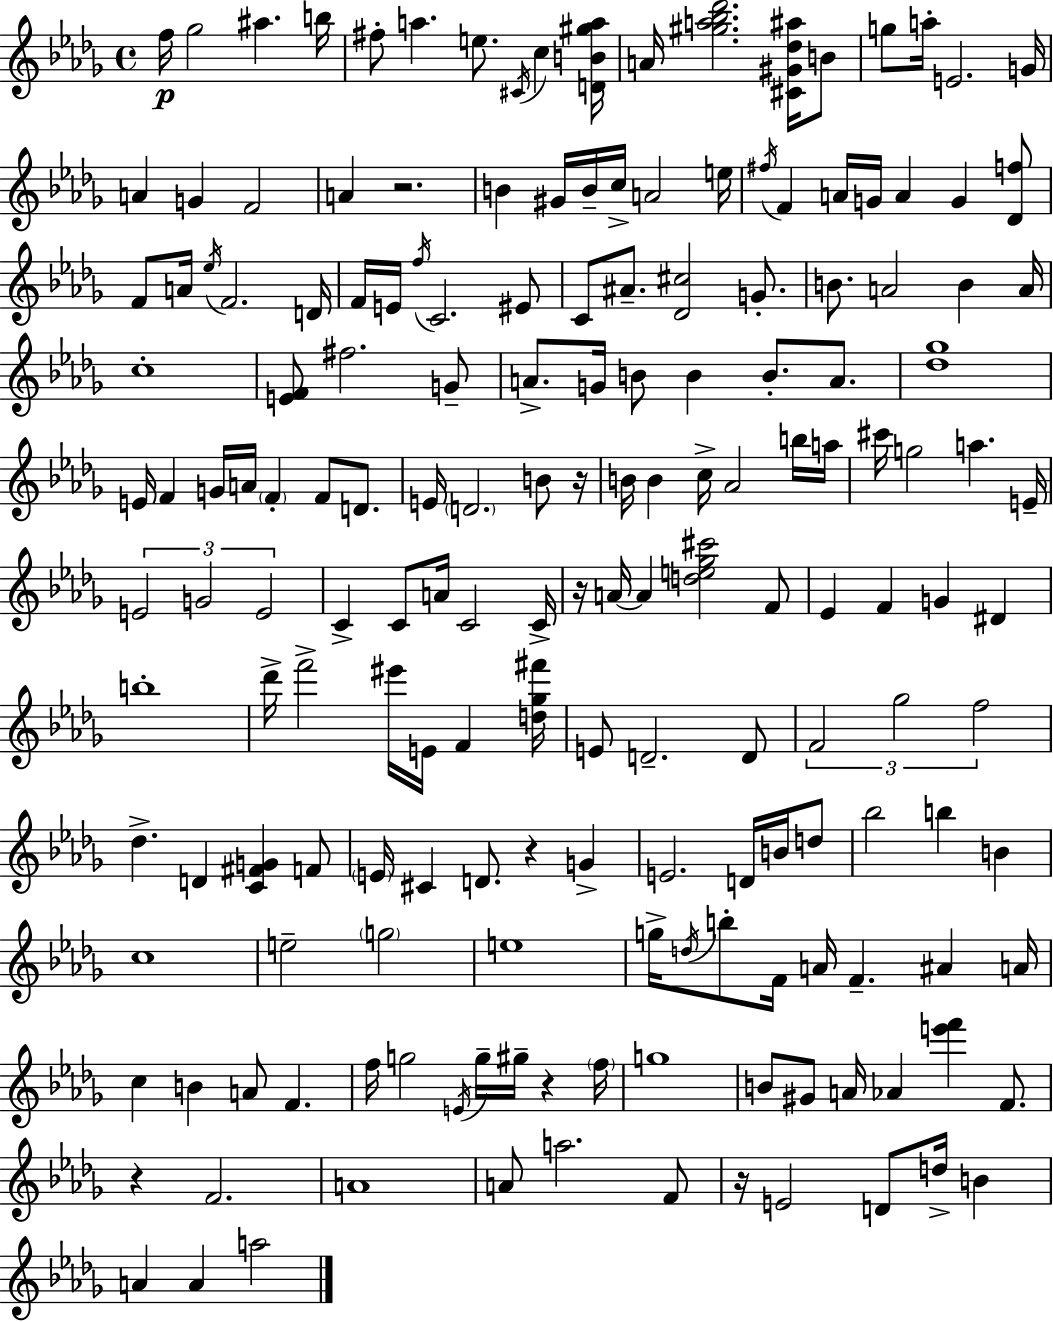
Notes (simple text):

F5/s Gb5/h A#5/q. B5/s F#5/e A5/q. E5/e. {C#4/s} C5/q [D4,B4,G#5,A5]/s A4/s [G#5,A5,Bb5,Db6]/h. [C#4,G#4,Db5,A#5]/s B4/e G5/e A5/s E4/h. G4/s A4/q G4/q F4/h A4/q R/h. B4/q G#4/s B4/s C5/s A4/h E5/s {F#5/s} F4/q A4/s G4/s A4/q G4/q [Db4,F5]/e F4/e A4/s {Eb5/s} F4/h. D4/s F4/s E4/s {F5/s} C4/h. E#4/e C4/e A#4/e. [Db4,C#5]/h G4/e. B4/e. A4/h B4/q A4/s C5/w [E4,F4]/e F#5/h. G4/e A4/e. G4/s B4/e B4/q B4/e. A4/e. [Db5,Gb5]/w E4/s F4/q G4/s A4/s F4/q F4/e D4/e. E4/s D4/h. B4/e R/s B4/s B4/q C5/s Ab4/h B5/s A5/s C#6/s G5/h A5/q. E4/s 3(E4/h G4/h E4/h) C4/q C4/e A4/s C4/h C4/s R/s A4/s A4/q [D5,E5,Gb5,C#6]/h F4/e Eb4/q F4/q G4/q D#4/q B5/w Db6/s F6/h E#6/s E4/s F4/q [D5,Gb5,F#6]/s E4/e D4/h. D4/e 3(F4/h Gb5/h F5/h) Db5/q. D4/q [C4,F#4,G4]/q F4/e E4/s C#4/q D4/e. R/q G4/q E4/h. D4/s B4/s D5/e Bb5/h B5/q B4/q C5/w E5/h G5/h E5/w G5/s {D5/s} B5/e F4/s A4/s F4/q. A#4/q A4/s C5/q B4/q A4/e F4/q. F5/s G5/h {E4/s} G5/s G#5/s R/q F5/s G5/w B4/e G#4/e A4/s Ab4/q [E6,F6]/q F4/e. R/q F4/h. A4/w A4/e A5/h. F4/e R/s E4/h D4/e D5/s B4/q A4/q A4/q A5/h